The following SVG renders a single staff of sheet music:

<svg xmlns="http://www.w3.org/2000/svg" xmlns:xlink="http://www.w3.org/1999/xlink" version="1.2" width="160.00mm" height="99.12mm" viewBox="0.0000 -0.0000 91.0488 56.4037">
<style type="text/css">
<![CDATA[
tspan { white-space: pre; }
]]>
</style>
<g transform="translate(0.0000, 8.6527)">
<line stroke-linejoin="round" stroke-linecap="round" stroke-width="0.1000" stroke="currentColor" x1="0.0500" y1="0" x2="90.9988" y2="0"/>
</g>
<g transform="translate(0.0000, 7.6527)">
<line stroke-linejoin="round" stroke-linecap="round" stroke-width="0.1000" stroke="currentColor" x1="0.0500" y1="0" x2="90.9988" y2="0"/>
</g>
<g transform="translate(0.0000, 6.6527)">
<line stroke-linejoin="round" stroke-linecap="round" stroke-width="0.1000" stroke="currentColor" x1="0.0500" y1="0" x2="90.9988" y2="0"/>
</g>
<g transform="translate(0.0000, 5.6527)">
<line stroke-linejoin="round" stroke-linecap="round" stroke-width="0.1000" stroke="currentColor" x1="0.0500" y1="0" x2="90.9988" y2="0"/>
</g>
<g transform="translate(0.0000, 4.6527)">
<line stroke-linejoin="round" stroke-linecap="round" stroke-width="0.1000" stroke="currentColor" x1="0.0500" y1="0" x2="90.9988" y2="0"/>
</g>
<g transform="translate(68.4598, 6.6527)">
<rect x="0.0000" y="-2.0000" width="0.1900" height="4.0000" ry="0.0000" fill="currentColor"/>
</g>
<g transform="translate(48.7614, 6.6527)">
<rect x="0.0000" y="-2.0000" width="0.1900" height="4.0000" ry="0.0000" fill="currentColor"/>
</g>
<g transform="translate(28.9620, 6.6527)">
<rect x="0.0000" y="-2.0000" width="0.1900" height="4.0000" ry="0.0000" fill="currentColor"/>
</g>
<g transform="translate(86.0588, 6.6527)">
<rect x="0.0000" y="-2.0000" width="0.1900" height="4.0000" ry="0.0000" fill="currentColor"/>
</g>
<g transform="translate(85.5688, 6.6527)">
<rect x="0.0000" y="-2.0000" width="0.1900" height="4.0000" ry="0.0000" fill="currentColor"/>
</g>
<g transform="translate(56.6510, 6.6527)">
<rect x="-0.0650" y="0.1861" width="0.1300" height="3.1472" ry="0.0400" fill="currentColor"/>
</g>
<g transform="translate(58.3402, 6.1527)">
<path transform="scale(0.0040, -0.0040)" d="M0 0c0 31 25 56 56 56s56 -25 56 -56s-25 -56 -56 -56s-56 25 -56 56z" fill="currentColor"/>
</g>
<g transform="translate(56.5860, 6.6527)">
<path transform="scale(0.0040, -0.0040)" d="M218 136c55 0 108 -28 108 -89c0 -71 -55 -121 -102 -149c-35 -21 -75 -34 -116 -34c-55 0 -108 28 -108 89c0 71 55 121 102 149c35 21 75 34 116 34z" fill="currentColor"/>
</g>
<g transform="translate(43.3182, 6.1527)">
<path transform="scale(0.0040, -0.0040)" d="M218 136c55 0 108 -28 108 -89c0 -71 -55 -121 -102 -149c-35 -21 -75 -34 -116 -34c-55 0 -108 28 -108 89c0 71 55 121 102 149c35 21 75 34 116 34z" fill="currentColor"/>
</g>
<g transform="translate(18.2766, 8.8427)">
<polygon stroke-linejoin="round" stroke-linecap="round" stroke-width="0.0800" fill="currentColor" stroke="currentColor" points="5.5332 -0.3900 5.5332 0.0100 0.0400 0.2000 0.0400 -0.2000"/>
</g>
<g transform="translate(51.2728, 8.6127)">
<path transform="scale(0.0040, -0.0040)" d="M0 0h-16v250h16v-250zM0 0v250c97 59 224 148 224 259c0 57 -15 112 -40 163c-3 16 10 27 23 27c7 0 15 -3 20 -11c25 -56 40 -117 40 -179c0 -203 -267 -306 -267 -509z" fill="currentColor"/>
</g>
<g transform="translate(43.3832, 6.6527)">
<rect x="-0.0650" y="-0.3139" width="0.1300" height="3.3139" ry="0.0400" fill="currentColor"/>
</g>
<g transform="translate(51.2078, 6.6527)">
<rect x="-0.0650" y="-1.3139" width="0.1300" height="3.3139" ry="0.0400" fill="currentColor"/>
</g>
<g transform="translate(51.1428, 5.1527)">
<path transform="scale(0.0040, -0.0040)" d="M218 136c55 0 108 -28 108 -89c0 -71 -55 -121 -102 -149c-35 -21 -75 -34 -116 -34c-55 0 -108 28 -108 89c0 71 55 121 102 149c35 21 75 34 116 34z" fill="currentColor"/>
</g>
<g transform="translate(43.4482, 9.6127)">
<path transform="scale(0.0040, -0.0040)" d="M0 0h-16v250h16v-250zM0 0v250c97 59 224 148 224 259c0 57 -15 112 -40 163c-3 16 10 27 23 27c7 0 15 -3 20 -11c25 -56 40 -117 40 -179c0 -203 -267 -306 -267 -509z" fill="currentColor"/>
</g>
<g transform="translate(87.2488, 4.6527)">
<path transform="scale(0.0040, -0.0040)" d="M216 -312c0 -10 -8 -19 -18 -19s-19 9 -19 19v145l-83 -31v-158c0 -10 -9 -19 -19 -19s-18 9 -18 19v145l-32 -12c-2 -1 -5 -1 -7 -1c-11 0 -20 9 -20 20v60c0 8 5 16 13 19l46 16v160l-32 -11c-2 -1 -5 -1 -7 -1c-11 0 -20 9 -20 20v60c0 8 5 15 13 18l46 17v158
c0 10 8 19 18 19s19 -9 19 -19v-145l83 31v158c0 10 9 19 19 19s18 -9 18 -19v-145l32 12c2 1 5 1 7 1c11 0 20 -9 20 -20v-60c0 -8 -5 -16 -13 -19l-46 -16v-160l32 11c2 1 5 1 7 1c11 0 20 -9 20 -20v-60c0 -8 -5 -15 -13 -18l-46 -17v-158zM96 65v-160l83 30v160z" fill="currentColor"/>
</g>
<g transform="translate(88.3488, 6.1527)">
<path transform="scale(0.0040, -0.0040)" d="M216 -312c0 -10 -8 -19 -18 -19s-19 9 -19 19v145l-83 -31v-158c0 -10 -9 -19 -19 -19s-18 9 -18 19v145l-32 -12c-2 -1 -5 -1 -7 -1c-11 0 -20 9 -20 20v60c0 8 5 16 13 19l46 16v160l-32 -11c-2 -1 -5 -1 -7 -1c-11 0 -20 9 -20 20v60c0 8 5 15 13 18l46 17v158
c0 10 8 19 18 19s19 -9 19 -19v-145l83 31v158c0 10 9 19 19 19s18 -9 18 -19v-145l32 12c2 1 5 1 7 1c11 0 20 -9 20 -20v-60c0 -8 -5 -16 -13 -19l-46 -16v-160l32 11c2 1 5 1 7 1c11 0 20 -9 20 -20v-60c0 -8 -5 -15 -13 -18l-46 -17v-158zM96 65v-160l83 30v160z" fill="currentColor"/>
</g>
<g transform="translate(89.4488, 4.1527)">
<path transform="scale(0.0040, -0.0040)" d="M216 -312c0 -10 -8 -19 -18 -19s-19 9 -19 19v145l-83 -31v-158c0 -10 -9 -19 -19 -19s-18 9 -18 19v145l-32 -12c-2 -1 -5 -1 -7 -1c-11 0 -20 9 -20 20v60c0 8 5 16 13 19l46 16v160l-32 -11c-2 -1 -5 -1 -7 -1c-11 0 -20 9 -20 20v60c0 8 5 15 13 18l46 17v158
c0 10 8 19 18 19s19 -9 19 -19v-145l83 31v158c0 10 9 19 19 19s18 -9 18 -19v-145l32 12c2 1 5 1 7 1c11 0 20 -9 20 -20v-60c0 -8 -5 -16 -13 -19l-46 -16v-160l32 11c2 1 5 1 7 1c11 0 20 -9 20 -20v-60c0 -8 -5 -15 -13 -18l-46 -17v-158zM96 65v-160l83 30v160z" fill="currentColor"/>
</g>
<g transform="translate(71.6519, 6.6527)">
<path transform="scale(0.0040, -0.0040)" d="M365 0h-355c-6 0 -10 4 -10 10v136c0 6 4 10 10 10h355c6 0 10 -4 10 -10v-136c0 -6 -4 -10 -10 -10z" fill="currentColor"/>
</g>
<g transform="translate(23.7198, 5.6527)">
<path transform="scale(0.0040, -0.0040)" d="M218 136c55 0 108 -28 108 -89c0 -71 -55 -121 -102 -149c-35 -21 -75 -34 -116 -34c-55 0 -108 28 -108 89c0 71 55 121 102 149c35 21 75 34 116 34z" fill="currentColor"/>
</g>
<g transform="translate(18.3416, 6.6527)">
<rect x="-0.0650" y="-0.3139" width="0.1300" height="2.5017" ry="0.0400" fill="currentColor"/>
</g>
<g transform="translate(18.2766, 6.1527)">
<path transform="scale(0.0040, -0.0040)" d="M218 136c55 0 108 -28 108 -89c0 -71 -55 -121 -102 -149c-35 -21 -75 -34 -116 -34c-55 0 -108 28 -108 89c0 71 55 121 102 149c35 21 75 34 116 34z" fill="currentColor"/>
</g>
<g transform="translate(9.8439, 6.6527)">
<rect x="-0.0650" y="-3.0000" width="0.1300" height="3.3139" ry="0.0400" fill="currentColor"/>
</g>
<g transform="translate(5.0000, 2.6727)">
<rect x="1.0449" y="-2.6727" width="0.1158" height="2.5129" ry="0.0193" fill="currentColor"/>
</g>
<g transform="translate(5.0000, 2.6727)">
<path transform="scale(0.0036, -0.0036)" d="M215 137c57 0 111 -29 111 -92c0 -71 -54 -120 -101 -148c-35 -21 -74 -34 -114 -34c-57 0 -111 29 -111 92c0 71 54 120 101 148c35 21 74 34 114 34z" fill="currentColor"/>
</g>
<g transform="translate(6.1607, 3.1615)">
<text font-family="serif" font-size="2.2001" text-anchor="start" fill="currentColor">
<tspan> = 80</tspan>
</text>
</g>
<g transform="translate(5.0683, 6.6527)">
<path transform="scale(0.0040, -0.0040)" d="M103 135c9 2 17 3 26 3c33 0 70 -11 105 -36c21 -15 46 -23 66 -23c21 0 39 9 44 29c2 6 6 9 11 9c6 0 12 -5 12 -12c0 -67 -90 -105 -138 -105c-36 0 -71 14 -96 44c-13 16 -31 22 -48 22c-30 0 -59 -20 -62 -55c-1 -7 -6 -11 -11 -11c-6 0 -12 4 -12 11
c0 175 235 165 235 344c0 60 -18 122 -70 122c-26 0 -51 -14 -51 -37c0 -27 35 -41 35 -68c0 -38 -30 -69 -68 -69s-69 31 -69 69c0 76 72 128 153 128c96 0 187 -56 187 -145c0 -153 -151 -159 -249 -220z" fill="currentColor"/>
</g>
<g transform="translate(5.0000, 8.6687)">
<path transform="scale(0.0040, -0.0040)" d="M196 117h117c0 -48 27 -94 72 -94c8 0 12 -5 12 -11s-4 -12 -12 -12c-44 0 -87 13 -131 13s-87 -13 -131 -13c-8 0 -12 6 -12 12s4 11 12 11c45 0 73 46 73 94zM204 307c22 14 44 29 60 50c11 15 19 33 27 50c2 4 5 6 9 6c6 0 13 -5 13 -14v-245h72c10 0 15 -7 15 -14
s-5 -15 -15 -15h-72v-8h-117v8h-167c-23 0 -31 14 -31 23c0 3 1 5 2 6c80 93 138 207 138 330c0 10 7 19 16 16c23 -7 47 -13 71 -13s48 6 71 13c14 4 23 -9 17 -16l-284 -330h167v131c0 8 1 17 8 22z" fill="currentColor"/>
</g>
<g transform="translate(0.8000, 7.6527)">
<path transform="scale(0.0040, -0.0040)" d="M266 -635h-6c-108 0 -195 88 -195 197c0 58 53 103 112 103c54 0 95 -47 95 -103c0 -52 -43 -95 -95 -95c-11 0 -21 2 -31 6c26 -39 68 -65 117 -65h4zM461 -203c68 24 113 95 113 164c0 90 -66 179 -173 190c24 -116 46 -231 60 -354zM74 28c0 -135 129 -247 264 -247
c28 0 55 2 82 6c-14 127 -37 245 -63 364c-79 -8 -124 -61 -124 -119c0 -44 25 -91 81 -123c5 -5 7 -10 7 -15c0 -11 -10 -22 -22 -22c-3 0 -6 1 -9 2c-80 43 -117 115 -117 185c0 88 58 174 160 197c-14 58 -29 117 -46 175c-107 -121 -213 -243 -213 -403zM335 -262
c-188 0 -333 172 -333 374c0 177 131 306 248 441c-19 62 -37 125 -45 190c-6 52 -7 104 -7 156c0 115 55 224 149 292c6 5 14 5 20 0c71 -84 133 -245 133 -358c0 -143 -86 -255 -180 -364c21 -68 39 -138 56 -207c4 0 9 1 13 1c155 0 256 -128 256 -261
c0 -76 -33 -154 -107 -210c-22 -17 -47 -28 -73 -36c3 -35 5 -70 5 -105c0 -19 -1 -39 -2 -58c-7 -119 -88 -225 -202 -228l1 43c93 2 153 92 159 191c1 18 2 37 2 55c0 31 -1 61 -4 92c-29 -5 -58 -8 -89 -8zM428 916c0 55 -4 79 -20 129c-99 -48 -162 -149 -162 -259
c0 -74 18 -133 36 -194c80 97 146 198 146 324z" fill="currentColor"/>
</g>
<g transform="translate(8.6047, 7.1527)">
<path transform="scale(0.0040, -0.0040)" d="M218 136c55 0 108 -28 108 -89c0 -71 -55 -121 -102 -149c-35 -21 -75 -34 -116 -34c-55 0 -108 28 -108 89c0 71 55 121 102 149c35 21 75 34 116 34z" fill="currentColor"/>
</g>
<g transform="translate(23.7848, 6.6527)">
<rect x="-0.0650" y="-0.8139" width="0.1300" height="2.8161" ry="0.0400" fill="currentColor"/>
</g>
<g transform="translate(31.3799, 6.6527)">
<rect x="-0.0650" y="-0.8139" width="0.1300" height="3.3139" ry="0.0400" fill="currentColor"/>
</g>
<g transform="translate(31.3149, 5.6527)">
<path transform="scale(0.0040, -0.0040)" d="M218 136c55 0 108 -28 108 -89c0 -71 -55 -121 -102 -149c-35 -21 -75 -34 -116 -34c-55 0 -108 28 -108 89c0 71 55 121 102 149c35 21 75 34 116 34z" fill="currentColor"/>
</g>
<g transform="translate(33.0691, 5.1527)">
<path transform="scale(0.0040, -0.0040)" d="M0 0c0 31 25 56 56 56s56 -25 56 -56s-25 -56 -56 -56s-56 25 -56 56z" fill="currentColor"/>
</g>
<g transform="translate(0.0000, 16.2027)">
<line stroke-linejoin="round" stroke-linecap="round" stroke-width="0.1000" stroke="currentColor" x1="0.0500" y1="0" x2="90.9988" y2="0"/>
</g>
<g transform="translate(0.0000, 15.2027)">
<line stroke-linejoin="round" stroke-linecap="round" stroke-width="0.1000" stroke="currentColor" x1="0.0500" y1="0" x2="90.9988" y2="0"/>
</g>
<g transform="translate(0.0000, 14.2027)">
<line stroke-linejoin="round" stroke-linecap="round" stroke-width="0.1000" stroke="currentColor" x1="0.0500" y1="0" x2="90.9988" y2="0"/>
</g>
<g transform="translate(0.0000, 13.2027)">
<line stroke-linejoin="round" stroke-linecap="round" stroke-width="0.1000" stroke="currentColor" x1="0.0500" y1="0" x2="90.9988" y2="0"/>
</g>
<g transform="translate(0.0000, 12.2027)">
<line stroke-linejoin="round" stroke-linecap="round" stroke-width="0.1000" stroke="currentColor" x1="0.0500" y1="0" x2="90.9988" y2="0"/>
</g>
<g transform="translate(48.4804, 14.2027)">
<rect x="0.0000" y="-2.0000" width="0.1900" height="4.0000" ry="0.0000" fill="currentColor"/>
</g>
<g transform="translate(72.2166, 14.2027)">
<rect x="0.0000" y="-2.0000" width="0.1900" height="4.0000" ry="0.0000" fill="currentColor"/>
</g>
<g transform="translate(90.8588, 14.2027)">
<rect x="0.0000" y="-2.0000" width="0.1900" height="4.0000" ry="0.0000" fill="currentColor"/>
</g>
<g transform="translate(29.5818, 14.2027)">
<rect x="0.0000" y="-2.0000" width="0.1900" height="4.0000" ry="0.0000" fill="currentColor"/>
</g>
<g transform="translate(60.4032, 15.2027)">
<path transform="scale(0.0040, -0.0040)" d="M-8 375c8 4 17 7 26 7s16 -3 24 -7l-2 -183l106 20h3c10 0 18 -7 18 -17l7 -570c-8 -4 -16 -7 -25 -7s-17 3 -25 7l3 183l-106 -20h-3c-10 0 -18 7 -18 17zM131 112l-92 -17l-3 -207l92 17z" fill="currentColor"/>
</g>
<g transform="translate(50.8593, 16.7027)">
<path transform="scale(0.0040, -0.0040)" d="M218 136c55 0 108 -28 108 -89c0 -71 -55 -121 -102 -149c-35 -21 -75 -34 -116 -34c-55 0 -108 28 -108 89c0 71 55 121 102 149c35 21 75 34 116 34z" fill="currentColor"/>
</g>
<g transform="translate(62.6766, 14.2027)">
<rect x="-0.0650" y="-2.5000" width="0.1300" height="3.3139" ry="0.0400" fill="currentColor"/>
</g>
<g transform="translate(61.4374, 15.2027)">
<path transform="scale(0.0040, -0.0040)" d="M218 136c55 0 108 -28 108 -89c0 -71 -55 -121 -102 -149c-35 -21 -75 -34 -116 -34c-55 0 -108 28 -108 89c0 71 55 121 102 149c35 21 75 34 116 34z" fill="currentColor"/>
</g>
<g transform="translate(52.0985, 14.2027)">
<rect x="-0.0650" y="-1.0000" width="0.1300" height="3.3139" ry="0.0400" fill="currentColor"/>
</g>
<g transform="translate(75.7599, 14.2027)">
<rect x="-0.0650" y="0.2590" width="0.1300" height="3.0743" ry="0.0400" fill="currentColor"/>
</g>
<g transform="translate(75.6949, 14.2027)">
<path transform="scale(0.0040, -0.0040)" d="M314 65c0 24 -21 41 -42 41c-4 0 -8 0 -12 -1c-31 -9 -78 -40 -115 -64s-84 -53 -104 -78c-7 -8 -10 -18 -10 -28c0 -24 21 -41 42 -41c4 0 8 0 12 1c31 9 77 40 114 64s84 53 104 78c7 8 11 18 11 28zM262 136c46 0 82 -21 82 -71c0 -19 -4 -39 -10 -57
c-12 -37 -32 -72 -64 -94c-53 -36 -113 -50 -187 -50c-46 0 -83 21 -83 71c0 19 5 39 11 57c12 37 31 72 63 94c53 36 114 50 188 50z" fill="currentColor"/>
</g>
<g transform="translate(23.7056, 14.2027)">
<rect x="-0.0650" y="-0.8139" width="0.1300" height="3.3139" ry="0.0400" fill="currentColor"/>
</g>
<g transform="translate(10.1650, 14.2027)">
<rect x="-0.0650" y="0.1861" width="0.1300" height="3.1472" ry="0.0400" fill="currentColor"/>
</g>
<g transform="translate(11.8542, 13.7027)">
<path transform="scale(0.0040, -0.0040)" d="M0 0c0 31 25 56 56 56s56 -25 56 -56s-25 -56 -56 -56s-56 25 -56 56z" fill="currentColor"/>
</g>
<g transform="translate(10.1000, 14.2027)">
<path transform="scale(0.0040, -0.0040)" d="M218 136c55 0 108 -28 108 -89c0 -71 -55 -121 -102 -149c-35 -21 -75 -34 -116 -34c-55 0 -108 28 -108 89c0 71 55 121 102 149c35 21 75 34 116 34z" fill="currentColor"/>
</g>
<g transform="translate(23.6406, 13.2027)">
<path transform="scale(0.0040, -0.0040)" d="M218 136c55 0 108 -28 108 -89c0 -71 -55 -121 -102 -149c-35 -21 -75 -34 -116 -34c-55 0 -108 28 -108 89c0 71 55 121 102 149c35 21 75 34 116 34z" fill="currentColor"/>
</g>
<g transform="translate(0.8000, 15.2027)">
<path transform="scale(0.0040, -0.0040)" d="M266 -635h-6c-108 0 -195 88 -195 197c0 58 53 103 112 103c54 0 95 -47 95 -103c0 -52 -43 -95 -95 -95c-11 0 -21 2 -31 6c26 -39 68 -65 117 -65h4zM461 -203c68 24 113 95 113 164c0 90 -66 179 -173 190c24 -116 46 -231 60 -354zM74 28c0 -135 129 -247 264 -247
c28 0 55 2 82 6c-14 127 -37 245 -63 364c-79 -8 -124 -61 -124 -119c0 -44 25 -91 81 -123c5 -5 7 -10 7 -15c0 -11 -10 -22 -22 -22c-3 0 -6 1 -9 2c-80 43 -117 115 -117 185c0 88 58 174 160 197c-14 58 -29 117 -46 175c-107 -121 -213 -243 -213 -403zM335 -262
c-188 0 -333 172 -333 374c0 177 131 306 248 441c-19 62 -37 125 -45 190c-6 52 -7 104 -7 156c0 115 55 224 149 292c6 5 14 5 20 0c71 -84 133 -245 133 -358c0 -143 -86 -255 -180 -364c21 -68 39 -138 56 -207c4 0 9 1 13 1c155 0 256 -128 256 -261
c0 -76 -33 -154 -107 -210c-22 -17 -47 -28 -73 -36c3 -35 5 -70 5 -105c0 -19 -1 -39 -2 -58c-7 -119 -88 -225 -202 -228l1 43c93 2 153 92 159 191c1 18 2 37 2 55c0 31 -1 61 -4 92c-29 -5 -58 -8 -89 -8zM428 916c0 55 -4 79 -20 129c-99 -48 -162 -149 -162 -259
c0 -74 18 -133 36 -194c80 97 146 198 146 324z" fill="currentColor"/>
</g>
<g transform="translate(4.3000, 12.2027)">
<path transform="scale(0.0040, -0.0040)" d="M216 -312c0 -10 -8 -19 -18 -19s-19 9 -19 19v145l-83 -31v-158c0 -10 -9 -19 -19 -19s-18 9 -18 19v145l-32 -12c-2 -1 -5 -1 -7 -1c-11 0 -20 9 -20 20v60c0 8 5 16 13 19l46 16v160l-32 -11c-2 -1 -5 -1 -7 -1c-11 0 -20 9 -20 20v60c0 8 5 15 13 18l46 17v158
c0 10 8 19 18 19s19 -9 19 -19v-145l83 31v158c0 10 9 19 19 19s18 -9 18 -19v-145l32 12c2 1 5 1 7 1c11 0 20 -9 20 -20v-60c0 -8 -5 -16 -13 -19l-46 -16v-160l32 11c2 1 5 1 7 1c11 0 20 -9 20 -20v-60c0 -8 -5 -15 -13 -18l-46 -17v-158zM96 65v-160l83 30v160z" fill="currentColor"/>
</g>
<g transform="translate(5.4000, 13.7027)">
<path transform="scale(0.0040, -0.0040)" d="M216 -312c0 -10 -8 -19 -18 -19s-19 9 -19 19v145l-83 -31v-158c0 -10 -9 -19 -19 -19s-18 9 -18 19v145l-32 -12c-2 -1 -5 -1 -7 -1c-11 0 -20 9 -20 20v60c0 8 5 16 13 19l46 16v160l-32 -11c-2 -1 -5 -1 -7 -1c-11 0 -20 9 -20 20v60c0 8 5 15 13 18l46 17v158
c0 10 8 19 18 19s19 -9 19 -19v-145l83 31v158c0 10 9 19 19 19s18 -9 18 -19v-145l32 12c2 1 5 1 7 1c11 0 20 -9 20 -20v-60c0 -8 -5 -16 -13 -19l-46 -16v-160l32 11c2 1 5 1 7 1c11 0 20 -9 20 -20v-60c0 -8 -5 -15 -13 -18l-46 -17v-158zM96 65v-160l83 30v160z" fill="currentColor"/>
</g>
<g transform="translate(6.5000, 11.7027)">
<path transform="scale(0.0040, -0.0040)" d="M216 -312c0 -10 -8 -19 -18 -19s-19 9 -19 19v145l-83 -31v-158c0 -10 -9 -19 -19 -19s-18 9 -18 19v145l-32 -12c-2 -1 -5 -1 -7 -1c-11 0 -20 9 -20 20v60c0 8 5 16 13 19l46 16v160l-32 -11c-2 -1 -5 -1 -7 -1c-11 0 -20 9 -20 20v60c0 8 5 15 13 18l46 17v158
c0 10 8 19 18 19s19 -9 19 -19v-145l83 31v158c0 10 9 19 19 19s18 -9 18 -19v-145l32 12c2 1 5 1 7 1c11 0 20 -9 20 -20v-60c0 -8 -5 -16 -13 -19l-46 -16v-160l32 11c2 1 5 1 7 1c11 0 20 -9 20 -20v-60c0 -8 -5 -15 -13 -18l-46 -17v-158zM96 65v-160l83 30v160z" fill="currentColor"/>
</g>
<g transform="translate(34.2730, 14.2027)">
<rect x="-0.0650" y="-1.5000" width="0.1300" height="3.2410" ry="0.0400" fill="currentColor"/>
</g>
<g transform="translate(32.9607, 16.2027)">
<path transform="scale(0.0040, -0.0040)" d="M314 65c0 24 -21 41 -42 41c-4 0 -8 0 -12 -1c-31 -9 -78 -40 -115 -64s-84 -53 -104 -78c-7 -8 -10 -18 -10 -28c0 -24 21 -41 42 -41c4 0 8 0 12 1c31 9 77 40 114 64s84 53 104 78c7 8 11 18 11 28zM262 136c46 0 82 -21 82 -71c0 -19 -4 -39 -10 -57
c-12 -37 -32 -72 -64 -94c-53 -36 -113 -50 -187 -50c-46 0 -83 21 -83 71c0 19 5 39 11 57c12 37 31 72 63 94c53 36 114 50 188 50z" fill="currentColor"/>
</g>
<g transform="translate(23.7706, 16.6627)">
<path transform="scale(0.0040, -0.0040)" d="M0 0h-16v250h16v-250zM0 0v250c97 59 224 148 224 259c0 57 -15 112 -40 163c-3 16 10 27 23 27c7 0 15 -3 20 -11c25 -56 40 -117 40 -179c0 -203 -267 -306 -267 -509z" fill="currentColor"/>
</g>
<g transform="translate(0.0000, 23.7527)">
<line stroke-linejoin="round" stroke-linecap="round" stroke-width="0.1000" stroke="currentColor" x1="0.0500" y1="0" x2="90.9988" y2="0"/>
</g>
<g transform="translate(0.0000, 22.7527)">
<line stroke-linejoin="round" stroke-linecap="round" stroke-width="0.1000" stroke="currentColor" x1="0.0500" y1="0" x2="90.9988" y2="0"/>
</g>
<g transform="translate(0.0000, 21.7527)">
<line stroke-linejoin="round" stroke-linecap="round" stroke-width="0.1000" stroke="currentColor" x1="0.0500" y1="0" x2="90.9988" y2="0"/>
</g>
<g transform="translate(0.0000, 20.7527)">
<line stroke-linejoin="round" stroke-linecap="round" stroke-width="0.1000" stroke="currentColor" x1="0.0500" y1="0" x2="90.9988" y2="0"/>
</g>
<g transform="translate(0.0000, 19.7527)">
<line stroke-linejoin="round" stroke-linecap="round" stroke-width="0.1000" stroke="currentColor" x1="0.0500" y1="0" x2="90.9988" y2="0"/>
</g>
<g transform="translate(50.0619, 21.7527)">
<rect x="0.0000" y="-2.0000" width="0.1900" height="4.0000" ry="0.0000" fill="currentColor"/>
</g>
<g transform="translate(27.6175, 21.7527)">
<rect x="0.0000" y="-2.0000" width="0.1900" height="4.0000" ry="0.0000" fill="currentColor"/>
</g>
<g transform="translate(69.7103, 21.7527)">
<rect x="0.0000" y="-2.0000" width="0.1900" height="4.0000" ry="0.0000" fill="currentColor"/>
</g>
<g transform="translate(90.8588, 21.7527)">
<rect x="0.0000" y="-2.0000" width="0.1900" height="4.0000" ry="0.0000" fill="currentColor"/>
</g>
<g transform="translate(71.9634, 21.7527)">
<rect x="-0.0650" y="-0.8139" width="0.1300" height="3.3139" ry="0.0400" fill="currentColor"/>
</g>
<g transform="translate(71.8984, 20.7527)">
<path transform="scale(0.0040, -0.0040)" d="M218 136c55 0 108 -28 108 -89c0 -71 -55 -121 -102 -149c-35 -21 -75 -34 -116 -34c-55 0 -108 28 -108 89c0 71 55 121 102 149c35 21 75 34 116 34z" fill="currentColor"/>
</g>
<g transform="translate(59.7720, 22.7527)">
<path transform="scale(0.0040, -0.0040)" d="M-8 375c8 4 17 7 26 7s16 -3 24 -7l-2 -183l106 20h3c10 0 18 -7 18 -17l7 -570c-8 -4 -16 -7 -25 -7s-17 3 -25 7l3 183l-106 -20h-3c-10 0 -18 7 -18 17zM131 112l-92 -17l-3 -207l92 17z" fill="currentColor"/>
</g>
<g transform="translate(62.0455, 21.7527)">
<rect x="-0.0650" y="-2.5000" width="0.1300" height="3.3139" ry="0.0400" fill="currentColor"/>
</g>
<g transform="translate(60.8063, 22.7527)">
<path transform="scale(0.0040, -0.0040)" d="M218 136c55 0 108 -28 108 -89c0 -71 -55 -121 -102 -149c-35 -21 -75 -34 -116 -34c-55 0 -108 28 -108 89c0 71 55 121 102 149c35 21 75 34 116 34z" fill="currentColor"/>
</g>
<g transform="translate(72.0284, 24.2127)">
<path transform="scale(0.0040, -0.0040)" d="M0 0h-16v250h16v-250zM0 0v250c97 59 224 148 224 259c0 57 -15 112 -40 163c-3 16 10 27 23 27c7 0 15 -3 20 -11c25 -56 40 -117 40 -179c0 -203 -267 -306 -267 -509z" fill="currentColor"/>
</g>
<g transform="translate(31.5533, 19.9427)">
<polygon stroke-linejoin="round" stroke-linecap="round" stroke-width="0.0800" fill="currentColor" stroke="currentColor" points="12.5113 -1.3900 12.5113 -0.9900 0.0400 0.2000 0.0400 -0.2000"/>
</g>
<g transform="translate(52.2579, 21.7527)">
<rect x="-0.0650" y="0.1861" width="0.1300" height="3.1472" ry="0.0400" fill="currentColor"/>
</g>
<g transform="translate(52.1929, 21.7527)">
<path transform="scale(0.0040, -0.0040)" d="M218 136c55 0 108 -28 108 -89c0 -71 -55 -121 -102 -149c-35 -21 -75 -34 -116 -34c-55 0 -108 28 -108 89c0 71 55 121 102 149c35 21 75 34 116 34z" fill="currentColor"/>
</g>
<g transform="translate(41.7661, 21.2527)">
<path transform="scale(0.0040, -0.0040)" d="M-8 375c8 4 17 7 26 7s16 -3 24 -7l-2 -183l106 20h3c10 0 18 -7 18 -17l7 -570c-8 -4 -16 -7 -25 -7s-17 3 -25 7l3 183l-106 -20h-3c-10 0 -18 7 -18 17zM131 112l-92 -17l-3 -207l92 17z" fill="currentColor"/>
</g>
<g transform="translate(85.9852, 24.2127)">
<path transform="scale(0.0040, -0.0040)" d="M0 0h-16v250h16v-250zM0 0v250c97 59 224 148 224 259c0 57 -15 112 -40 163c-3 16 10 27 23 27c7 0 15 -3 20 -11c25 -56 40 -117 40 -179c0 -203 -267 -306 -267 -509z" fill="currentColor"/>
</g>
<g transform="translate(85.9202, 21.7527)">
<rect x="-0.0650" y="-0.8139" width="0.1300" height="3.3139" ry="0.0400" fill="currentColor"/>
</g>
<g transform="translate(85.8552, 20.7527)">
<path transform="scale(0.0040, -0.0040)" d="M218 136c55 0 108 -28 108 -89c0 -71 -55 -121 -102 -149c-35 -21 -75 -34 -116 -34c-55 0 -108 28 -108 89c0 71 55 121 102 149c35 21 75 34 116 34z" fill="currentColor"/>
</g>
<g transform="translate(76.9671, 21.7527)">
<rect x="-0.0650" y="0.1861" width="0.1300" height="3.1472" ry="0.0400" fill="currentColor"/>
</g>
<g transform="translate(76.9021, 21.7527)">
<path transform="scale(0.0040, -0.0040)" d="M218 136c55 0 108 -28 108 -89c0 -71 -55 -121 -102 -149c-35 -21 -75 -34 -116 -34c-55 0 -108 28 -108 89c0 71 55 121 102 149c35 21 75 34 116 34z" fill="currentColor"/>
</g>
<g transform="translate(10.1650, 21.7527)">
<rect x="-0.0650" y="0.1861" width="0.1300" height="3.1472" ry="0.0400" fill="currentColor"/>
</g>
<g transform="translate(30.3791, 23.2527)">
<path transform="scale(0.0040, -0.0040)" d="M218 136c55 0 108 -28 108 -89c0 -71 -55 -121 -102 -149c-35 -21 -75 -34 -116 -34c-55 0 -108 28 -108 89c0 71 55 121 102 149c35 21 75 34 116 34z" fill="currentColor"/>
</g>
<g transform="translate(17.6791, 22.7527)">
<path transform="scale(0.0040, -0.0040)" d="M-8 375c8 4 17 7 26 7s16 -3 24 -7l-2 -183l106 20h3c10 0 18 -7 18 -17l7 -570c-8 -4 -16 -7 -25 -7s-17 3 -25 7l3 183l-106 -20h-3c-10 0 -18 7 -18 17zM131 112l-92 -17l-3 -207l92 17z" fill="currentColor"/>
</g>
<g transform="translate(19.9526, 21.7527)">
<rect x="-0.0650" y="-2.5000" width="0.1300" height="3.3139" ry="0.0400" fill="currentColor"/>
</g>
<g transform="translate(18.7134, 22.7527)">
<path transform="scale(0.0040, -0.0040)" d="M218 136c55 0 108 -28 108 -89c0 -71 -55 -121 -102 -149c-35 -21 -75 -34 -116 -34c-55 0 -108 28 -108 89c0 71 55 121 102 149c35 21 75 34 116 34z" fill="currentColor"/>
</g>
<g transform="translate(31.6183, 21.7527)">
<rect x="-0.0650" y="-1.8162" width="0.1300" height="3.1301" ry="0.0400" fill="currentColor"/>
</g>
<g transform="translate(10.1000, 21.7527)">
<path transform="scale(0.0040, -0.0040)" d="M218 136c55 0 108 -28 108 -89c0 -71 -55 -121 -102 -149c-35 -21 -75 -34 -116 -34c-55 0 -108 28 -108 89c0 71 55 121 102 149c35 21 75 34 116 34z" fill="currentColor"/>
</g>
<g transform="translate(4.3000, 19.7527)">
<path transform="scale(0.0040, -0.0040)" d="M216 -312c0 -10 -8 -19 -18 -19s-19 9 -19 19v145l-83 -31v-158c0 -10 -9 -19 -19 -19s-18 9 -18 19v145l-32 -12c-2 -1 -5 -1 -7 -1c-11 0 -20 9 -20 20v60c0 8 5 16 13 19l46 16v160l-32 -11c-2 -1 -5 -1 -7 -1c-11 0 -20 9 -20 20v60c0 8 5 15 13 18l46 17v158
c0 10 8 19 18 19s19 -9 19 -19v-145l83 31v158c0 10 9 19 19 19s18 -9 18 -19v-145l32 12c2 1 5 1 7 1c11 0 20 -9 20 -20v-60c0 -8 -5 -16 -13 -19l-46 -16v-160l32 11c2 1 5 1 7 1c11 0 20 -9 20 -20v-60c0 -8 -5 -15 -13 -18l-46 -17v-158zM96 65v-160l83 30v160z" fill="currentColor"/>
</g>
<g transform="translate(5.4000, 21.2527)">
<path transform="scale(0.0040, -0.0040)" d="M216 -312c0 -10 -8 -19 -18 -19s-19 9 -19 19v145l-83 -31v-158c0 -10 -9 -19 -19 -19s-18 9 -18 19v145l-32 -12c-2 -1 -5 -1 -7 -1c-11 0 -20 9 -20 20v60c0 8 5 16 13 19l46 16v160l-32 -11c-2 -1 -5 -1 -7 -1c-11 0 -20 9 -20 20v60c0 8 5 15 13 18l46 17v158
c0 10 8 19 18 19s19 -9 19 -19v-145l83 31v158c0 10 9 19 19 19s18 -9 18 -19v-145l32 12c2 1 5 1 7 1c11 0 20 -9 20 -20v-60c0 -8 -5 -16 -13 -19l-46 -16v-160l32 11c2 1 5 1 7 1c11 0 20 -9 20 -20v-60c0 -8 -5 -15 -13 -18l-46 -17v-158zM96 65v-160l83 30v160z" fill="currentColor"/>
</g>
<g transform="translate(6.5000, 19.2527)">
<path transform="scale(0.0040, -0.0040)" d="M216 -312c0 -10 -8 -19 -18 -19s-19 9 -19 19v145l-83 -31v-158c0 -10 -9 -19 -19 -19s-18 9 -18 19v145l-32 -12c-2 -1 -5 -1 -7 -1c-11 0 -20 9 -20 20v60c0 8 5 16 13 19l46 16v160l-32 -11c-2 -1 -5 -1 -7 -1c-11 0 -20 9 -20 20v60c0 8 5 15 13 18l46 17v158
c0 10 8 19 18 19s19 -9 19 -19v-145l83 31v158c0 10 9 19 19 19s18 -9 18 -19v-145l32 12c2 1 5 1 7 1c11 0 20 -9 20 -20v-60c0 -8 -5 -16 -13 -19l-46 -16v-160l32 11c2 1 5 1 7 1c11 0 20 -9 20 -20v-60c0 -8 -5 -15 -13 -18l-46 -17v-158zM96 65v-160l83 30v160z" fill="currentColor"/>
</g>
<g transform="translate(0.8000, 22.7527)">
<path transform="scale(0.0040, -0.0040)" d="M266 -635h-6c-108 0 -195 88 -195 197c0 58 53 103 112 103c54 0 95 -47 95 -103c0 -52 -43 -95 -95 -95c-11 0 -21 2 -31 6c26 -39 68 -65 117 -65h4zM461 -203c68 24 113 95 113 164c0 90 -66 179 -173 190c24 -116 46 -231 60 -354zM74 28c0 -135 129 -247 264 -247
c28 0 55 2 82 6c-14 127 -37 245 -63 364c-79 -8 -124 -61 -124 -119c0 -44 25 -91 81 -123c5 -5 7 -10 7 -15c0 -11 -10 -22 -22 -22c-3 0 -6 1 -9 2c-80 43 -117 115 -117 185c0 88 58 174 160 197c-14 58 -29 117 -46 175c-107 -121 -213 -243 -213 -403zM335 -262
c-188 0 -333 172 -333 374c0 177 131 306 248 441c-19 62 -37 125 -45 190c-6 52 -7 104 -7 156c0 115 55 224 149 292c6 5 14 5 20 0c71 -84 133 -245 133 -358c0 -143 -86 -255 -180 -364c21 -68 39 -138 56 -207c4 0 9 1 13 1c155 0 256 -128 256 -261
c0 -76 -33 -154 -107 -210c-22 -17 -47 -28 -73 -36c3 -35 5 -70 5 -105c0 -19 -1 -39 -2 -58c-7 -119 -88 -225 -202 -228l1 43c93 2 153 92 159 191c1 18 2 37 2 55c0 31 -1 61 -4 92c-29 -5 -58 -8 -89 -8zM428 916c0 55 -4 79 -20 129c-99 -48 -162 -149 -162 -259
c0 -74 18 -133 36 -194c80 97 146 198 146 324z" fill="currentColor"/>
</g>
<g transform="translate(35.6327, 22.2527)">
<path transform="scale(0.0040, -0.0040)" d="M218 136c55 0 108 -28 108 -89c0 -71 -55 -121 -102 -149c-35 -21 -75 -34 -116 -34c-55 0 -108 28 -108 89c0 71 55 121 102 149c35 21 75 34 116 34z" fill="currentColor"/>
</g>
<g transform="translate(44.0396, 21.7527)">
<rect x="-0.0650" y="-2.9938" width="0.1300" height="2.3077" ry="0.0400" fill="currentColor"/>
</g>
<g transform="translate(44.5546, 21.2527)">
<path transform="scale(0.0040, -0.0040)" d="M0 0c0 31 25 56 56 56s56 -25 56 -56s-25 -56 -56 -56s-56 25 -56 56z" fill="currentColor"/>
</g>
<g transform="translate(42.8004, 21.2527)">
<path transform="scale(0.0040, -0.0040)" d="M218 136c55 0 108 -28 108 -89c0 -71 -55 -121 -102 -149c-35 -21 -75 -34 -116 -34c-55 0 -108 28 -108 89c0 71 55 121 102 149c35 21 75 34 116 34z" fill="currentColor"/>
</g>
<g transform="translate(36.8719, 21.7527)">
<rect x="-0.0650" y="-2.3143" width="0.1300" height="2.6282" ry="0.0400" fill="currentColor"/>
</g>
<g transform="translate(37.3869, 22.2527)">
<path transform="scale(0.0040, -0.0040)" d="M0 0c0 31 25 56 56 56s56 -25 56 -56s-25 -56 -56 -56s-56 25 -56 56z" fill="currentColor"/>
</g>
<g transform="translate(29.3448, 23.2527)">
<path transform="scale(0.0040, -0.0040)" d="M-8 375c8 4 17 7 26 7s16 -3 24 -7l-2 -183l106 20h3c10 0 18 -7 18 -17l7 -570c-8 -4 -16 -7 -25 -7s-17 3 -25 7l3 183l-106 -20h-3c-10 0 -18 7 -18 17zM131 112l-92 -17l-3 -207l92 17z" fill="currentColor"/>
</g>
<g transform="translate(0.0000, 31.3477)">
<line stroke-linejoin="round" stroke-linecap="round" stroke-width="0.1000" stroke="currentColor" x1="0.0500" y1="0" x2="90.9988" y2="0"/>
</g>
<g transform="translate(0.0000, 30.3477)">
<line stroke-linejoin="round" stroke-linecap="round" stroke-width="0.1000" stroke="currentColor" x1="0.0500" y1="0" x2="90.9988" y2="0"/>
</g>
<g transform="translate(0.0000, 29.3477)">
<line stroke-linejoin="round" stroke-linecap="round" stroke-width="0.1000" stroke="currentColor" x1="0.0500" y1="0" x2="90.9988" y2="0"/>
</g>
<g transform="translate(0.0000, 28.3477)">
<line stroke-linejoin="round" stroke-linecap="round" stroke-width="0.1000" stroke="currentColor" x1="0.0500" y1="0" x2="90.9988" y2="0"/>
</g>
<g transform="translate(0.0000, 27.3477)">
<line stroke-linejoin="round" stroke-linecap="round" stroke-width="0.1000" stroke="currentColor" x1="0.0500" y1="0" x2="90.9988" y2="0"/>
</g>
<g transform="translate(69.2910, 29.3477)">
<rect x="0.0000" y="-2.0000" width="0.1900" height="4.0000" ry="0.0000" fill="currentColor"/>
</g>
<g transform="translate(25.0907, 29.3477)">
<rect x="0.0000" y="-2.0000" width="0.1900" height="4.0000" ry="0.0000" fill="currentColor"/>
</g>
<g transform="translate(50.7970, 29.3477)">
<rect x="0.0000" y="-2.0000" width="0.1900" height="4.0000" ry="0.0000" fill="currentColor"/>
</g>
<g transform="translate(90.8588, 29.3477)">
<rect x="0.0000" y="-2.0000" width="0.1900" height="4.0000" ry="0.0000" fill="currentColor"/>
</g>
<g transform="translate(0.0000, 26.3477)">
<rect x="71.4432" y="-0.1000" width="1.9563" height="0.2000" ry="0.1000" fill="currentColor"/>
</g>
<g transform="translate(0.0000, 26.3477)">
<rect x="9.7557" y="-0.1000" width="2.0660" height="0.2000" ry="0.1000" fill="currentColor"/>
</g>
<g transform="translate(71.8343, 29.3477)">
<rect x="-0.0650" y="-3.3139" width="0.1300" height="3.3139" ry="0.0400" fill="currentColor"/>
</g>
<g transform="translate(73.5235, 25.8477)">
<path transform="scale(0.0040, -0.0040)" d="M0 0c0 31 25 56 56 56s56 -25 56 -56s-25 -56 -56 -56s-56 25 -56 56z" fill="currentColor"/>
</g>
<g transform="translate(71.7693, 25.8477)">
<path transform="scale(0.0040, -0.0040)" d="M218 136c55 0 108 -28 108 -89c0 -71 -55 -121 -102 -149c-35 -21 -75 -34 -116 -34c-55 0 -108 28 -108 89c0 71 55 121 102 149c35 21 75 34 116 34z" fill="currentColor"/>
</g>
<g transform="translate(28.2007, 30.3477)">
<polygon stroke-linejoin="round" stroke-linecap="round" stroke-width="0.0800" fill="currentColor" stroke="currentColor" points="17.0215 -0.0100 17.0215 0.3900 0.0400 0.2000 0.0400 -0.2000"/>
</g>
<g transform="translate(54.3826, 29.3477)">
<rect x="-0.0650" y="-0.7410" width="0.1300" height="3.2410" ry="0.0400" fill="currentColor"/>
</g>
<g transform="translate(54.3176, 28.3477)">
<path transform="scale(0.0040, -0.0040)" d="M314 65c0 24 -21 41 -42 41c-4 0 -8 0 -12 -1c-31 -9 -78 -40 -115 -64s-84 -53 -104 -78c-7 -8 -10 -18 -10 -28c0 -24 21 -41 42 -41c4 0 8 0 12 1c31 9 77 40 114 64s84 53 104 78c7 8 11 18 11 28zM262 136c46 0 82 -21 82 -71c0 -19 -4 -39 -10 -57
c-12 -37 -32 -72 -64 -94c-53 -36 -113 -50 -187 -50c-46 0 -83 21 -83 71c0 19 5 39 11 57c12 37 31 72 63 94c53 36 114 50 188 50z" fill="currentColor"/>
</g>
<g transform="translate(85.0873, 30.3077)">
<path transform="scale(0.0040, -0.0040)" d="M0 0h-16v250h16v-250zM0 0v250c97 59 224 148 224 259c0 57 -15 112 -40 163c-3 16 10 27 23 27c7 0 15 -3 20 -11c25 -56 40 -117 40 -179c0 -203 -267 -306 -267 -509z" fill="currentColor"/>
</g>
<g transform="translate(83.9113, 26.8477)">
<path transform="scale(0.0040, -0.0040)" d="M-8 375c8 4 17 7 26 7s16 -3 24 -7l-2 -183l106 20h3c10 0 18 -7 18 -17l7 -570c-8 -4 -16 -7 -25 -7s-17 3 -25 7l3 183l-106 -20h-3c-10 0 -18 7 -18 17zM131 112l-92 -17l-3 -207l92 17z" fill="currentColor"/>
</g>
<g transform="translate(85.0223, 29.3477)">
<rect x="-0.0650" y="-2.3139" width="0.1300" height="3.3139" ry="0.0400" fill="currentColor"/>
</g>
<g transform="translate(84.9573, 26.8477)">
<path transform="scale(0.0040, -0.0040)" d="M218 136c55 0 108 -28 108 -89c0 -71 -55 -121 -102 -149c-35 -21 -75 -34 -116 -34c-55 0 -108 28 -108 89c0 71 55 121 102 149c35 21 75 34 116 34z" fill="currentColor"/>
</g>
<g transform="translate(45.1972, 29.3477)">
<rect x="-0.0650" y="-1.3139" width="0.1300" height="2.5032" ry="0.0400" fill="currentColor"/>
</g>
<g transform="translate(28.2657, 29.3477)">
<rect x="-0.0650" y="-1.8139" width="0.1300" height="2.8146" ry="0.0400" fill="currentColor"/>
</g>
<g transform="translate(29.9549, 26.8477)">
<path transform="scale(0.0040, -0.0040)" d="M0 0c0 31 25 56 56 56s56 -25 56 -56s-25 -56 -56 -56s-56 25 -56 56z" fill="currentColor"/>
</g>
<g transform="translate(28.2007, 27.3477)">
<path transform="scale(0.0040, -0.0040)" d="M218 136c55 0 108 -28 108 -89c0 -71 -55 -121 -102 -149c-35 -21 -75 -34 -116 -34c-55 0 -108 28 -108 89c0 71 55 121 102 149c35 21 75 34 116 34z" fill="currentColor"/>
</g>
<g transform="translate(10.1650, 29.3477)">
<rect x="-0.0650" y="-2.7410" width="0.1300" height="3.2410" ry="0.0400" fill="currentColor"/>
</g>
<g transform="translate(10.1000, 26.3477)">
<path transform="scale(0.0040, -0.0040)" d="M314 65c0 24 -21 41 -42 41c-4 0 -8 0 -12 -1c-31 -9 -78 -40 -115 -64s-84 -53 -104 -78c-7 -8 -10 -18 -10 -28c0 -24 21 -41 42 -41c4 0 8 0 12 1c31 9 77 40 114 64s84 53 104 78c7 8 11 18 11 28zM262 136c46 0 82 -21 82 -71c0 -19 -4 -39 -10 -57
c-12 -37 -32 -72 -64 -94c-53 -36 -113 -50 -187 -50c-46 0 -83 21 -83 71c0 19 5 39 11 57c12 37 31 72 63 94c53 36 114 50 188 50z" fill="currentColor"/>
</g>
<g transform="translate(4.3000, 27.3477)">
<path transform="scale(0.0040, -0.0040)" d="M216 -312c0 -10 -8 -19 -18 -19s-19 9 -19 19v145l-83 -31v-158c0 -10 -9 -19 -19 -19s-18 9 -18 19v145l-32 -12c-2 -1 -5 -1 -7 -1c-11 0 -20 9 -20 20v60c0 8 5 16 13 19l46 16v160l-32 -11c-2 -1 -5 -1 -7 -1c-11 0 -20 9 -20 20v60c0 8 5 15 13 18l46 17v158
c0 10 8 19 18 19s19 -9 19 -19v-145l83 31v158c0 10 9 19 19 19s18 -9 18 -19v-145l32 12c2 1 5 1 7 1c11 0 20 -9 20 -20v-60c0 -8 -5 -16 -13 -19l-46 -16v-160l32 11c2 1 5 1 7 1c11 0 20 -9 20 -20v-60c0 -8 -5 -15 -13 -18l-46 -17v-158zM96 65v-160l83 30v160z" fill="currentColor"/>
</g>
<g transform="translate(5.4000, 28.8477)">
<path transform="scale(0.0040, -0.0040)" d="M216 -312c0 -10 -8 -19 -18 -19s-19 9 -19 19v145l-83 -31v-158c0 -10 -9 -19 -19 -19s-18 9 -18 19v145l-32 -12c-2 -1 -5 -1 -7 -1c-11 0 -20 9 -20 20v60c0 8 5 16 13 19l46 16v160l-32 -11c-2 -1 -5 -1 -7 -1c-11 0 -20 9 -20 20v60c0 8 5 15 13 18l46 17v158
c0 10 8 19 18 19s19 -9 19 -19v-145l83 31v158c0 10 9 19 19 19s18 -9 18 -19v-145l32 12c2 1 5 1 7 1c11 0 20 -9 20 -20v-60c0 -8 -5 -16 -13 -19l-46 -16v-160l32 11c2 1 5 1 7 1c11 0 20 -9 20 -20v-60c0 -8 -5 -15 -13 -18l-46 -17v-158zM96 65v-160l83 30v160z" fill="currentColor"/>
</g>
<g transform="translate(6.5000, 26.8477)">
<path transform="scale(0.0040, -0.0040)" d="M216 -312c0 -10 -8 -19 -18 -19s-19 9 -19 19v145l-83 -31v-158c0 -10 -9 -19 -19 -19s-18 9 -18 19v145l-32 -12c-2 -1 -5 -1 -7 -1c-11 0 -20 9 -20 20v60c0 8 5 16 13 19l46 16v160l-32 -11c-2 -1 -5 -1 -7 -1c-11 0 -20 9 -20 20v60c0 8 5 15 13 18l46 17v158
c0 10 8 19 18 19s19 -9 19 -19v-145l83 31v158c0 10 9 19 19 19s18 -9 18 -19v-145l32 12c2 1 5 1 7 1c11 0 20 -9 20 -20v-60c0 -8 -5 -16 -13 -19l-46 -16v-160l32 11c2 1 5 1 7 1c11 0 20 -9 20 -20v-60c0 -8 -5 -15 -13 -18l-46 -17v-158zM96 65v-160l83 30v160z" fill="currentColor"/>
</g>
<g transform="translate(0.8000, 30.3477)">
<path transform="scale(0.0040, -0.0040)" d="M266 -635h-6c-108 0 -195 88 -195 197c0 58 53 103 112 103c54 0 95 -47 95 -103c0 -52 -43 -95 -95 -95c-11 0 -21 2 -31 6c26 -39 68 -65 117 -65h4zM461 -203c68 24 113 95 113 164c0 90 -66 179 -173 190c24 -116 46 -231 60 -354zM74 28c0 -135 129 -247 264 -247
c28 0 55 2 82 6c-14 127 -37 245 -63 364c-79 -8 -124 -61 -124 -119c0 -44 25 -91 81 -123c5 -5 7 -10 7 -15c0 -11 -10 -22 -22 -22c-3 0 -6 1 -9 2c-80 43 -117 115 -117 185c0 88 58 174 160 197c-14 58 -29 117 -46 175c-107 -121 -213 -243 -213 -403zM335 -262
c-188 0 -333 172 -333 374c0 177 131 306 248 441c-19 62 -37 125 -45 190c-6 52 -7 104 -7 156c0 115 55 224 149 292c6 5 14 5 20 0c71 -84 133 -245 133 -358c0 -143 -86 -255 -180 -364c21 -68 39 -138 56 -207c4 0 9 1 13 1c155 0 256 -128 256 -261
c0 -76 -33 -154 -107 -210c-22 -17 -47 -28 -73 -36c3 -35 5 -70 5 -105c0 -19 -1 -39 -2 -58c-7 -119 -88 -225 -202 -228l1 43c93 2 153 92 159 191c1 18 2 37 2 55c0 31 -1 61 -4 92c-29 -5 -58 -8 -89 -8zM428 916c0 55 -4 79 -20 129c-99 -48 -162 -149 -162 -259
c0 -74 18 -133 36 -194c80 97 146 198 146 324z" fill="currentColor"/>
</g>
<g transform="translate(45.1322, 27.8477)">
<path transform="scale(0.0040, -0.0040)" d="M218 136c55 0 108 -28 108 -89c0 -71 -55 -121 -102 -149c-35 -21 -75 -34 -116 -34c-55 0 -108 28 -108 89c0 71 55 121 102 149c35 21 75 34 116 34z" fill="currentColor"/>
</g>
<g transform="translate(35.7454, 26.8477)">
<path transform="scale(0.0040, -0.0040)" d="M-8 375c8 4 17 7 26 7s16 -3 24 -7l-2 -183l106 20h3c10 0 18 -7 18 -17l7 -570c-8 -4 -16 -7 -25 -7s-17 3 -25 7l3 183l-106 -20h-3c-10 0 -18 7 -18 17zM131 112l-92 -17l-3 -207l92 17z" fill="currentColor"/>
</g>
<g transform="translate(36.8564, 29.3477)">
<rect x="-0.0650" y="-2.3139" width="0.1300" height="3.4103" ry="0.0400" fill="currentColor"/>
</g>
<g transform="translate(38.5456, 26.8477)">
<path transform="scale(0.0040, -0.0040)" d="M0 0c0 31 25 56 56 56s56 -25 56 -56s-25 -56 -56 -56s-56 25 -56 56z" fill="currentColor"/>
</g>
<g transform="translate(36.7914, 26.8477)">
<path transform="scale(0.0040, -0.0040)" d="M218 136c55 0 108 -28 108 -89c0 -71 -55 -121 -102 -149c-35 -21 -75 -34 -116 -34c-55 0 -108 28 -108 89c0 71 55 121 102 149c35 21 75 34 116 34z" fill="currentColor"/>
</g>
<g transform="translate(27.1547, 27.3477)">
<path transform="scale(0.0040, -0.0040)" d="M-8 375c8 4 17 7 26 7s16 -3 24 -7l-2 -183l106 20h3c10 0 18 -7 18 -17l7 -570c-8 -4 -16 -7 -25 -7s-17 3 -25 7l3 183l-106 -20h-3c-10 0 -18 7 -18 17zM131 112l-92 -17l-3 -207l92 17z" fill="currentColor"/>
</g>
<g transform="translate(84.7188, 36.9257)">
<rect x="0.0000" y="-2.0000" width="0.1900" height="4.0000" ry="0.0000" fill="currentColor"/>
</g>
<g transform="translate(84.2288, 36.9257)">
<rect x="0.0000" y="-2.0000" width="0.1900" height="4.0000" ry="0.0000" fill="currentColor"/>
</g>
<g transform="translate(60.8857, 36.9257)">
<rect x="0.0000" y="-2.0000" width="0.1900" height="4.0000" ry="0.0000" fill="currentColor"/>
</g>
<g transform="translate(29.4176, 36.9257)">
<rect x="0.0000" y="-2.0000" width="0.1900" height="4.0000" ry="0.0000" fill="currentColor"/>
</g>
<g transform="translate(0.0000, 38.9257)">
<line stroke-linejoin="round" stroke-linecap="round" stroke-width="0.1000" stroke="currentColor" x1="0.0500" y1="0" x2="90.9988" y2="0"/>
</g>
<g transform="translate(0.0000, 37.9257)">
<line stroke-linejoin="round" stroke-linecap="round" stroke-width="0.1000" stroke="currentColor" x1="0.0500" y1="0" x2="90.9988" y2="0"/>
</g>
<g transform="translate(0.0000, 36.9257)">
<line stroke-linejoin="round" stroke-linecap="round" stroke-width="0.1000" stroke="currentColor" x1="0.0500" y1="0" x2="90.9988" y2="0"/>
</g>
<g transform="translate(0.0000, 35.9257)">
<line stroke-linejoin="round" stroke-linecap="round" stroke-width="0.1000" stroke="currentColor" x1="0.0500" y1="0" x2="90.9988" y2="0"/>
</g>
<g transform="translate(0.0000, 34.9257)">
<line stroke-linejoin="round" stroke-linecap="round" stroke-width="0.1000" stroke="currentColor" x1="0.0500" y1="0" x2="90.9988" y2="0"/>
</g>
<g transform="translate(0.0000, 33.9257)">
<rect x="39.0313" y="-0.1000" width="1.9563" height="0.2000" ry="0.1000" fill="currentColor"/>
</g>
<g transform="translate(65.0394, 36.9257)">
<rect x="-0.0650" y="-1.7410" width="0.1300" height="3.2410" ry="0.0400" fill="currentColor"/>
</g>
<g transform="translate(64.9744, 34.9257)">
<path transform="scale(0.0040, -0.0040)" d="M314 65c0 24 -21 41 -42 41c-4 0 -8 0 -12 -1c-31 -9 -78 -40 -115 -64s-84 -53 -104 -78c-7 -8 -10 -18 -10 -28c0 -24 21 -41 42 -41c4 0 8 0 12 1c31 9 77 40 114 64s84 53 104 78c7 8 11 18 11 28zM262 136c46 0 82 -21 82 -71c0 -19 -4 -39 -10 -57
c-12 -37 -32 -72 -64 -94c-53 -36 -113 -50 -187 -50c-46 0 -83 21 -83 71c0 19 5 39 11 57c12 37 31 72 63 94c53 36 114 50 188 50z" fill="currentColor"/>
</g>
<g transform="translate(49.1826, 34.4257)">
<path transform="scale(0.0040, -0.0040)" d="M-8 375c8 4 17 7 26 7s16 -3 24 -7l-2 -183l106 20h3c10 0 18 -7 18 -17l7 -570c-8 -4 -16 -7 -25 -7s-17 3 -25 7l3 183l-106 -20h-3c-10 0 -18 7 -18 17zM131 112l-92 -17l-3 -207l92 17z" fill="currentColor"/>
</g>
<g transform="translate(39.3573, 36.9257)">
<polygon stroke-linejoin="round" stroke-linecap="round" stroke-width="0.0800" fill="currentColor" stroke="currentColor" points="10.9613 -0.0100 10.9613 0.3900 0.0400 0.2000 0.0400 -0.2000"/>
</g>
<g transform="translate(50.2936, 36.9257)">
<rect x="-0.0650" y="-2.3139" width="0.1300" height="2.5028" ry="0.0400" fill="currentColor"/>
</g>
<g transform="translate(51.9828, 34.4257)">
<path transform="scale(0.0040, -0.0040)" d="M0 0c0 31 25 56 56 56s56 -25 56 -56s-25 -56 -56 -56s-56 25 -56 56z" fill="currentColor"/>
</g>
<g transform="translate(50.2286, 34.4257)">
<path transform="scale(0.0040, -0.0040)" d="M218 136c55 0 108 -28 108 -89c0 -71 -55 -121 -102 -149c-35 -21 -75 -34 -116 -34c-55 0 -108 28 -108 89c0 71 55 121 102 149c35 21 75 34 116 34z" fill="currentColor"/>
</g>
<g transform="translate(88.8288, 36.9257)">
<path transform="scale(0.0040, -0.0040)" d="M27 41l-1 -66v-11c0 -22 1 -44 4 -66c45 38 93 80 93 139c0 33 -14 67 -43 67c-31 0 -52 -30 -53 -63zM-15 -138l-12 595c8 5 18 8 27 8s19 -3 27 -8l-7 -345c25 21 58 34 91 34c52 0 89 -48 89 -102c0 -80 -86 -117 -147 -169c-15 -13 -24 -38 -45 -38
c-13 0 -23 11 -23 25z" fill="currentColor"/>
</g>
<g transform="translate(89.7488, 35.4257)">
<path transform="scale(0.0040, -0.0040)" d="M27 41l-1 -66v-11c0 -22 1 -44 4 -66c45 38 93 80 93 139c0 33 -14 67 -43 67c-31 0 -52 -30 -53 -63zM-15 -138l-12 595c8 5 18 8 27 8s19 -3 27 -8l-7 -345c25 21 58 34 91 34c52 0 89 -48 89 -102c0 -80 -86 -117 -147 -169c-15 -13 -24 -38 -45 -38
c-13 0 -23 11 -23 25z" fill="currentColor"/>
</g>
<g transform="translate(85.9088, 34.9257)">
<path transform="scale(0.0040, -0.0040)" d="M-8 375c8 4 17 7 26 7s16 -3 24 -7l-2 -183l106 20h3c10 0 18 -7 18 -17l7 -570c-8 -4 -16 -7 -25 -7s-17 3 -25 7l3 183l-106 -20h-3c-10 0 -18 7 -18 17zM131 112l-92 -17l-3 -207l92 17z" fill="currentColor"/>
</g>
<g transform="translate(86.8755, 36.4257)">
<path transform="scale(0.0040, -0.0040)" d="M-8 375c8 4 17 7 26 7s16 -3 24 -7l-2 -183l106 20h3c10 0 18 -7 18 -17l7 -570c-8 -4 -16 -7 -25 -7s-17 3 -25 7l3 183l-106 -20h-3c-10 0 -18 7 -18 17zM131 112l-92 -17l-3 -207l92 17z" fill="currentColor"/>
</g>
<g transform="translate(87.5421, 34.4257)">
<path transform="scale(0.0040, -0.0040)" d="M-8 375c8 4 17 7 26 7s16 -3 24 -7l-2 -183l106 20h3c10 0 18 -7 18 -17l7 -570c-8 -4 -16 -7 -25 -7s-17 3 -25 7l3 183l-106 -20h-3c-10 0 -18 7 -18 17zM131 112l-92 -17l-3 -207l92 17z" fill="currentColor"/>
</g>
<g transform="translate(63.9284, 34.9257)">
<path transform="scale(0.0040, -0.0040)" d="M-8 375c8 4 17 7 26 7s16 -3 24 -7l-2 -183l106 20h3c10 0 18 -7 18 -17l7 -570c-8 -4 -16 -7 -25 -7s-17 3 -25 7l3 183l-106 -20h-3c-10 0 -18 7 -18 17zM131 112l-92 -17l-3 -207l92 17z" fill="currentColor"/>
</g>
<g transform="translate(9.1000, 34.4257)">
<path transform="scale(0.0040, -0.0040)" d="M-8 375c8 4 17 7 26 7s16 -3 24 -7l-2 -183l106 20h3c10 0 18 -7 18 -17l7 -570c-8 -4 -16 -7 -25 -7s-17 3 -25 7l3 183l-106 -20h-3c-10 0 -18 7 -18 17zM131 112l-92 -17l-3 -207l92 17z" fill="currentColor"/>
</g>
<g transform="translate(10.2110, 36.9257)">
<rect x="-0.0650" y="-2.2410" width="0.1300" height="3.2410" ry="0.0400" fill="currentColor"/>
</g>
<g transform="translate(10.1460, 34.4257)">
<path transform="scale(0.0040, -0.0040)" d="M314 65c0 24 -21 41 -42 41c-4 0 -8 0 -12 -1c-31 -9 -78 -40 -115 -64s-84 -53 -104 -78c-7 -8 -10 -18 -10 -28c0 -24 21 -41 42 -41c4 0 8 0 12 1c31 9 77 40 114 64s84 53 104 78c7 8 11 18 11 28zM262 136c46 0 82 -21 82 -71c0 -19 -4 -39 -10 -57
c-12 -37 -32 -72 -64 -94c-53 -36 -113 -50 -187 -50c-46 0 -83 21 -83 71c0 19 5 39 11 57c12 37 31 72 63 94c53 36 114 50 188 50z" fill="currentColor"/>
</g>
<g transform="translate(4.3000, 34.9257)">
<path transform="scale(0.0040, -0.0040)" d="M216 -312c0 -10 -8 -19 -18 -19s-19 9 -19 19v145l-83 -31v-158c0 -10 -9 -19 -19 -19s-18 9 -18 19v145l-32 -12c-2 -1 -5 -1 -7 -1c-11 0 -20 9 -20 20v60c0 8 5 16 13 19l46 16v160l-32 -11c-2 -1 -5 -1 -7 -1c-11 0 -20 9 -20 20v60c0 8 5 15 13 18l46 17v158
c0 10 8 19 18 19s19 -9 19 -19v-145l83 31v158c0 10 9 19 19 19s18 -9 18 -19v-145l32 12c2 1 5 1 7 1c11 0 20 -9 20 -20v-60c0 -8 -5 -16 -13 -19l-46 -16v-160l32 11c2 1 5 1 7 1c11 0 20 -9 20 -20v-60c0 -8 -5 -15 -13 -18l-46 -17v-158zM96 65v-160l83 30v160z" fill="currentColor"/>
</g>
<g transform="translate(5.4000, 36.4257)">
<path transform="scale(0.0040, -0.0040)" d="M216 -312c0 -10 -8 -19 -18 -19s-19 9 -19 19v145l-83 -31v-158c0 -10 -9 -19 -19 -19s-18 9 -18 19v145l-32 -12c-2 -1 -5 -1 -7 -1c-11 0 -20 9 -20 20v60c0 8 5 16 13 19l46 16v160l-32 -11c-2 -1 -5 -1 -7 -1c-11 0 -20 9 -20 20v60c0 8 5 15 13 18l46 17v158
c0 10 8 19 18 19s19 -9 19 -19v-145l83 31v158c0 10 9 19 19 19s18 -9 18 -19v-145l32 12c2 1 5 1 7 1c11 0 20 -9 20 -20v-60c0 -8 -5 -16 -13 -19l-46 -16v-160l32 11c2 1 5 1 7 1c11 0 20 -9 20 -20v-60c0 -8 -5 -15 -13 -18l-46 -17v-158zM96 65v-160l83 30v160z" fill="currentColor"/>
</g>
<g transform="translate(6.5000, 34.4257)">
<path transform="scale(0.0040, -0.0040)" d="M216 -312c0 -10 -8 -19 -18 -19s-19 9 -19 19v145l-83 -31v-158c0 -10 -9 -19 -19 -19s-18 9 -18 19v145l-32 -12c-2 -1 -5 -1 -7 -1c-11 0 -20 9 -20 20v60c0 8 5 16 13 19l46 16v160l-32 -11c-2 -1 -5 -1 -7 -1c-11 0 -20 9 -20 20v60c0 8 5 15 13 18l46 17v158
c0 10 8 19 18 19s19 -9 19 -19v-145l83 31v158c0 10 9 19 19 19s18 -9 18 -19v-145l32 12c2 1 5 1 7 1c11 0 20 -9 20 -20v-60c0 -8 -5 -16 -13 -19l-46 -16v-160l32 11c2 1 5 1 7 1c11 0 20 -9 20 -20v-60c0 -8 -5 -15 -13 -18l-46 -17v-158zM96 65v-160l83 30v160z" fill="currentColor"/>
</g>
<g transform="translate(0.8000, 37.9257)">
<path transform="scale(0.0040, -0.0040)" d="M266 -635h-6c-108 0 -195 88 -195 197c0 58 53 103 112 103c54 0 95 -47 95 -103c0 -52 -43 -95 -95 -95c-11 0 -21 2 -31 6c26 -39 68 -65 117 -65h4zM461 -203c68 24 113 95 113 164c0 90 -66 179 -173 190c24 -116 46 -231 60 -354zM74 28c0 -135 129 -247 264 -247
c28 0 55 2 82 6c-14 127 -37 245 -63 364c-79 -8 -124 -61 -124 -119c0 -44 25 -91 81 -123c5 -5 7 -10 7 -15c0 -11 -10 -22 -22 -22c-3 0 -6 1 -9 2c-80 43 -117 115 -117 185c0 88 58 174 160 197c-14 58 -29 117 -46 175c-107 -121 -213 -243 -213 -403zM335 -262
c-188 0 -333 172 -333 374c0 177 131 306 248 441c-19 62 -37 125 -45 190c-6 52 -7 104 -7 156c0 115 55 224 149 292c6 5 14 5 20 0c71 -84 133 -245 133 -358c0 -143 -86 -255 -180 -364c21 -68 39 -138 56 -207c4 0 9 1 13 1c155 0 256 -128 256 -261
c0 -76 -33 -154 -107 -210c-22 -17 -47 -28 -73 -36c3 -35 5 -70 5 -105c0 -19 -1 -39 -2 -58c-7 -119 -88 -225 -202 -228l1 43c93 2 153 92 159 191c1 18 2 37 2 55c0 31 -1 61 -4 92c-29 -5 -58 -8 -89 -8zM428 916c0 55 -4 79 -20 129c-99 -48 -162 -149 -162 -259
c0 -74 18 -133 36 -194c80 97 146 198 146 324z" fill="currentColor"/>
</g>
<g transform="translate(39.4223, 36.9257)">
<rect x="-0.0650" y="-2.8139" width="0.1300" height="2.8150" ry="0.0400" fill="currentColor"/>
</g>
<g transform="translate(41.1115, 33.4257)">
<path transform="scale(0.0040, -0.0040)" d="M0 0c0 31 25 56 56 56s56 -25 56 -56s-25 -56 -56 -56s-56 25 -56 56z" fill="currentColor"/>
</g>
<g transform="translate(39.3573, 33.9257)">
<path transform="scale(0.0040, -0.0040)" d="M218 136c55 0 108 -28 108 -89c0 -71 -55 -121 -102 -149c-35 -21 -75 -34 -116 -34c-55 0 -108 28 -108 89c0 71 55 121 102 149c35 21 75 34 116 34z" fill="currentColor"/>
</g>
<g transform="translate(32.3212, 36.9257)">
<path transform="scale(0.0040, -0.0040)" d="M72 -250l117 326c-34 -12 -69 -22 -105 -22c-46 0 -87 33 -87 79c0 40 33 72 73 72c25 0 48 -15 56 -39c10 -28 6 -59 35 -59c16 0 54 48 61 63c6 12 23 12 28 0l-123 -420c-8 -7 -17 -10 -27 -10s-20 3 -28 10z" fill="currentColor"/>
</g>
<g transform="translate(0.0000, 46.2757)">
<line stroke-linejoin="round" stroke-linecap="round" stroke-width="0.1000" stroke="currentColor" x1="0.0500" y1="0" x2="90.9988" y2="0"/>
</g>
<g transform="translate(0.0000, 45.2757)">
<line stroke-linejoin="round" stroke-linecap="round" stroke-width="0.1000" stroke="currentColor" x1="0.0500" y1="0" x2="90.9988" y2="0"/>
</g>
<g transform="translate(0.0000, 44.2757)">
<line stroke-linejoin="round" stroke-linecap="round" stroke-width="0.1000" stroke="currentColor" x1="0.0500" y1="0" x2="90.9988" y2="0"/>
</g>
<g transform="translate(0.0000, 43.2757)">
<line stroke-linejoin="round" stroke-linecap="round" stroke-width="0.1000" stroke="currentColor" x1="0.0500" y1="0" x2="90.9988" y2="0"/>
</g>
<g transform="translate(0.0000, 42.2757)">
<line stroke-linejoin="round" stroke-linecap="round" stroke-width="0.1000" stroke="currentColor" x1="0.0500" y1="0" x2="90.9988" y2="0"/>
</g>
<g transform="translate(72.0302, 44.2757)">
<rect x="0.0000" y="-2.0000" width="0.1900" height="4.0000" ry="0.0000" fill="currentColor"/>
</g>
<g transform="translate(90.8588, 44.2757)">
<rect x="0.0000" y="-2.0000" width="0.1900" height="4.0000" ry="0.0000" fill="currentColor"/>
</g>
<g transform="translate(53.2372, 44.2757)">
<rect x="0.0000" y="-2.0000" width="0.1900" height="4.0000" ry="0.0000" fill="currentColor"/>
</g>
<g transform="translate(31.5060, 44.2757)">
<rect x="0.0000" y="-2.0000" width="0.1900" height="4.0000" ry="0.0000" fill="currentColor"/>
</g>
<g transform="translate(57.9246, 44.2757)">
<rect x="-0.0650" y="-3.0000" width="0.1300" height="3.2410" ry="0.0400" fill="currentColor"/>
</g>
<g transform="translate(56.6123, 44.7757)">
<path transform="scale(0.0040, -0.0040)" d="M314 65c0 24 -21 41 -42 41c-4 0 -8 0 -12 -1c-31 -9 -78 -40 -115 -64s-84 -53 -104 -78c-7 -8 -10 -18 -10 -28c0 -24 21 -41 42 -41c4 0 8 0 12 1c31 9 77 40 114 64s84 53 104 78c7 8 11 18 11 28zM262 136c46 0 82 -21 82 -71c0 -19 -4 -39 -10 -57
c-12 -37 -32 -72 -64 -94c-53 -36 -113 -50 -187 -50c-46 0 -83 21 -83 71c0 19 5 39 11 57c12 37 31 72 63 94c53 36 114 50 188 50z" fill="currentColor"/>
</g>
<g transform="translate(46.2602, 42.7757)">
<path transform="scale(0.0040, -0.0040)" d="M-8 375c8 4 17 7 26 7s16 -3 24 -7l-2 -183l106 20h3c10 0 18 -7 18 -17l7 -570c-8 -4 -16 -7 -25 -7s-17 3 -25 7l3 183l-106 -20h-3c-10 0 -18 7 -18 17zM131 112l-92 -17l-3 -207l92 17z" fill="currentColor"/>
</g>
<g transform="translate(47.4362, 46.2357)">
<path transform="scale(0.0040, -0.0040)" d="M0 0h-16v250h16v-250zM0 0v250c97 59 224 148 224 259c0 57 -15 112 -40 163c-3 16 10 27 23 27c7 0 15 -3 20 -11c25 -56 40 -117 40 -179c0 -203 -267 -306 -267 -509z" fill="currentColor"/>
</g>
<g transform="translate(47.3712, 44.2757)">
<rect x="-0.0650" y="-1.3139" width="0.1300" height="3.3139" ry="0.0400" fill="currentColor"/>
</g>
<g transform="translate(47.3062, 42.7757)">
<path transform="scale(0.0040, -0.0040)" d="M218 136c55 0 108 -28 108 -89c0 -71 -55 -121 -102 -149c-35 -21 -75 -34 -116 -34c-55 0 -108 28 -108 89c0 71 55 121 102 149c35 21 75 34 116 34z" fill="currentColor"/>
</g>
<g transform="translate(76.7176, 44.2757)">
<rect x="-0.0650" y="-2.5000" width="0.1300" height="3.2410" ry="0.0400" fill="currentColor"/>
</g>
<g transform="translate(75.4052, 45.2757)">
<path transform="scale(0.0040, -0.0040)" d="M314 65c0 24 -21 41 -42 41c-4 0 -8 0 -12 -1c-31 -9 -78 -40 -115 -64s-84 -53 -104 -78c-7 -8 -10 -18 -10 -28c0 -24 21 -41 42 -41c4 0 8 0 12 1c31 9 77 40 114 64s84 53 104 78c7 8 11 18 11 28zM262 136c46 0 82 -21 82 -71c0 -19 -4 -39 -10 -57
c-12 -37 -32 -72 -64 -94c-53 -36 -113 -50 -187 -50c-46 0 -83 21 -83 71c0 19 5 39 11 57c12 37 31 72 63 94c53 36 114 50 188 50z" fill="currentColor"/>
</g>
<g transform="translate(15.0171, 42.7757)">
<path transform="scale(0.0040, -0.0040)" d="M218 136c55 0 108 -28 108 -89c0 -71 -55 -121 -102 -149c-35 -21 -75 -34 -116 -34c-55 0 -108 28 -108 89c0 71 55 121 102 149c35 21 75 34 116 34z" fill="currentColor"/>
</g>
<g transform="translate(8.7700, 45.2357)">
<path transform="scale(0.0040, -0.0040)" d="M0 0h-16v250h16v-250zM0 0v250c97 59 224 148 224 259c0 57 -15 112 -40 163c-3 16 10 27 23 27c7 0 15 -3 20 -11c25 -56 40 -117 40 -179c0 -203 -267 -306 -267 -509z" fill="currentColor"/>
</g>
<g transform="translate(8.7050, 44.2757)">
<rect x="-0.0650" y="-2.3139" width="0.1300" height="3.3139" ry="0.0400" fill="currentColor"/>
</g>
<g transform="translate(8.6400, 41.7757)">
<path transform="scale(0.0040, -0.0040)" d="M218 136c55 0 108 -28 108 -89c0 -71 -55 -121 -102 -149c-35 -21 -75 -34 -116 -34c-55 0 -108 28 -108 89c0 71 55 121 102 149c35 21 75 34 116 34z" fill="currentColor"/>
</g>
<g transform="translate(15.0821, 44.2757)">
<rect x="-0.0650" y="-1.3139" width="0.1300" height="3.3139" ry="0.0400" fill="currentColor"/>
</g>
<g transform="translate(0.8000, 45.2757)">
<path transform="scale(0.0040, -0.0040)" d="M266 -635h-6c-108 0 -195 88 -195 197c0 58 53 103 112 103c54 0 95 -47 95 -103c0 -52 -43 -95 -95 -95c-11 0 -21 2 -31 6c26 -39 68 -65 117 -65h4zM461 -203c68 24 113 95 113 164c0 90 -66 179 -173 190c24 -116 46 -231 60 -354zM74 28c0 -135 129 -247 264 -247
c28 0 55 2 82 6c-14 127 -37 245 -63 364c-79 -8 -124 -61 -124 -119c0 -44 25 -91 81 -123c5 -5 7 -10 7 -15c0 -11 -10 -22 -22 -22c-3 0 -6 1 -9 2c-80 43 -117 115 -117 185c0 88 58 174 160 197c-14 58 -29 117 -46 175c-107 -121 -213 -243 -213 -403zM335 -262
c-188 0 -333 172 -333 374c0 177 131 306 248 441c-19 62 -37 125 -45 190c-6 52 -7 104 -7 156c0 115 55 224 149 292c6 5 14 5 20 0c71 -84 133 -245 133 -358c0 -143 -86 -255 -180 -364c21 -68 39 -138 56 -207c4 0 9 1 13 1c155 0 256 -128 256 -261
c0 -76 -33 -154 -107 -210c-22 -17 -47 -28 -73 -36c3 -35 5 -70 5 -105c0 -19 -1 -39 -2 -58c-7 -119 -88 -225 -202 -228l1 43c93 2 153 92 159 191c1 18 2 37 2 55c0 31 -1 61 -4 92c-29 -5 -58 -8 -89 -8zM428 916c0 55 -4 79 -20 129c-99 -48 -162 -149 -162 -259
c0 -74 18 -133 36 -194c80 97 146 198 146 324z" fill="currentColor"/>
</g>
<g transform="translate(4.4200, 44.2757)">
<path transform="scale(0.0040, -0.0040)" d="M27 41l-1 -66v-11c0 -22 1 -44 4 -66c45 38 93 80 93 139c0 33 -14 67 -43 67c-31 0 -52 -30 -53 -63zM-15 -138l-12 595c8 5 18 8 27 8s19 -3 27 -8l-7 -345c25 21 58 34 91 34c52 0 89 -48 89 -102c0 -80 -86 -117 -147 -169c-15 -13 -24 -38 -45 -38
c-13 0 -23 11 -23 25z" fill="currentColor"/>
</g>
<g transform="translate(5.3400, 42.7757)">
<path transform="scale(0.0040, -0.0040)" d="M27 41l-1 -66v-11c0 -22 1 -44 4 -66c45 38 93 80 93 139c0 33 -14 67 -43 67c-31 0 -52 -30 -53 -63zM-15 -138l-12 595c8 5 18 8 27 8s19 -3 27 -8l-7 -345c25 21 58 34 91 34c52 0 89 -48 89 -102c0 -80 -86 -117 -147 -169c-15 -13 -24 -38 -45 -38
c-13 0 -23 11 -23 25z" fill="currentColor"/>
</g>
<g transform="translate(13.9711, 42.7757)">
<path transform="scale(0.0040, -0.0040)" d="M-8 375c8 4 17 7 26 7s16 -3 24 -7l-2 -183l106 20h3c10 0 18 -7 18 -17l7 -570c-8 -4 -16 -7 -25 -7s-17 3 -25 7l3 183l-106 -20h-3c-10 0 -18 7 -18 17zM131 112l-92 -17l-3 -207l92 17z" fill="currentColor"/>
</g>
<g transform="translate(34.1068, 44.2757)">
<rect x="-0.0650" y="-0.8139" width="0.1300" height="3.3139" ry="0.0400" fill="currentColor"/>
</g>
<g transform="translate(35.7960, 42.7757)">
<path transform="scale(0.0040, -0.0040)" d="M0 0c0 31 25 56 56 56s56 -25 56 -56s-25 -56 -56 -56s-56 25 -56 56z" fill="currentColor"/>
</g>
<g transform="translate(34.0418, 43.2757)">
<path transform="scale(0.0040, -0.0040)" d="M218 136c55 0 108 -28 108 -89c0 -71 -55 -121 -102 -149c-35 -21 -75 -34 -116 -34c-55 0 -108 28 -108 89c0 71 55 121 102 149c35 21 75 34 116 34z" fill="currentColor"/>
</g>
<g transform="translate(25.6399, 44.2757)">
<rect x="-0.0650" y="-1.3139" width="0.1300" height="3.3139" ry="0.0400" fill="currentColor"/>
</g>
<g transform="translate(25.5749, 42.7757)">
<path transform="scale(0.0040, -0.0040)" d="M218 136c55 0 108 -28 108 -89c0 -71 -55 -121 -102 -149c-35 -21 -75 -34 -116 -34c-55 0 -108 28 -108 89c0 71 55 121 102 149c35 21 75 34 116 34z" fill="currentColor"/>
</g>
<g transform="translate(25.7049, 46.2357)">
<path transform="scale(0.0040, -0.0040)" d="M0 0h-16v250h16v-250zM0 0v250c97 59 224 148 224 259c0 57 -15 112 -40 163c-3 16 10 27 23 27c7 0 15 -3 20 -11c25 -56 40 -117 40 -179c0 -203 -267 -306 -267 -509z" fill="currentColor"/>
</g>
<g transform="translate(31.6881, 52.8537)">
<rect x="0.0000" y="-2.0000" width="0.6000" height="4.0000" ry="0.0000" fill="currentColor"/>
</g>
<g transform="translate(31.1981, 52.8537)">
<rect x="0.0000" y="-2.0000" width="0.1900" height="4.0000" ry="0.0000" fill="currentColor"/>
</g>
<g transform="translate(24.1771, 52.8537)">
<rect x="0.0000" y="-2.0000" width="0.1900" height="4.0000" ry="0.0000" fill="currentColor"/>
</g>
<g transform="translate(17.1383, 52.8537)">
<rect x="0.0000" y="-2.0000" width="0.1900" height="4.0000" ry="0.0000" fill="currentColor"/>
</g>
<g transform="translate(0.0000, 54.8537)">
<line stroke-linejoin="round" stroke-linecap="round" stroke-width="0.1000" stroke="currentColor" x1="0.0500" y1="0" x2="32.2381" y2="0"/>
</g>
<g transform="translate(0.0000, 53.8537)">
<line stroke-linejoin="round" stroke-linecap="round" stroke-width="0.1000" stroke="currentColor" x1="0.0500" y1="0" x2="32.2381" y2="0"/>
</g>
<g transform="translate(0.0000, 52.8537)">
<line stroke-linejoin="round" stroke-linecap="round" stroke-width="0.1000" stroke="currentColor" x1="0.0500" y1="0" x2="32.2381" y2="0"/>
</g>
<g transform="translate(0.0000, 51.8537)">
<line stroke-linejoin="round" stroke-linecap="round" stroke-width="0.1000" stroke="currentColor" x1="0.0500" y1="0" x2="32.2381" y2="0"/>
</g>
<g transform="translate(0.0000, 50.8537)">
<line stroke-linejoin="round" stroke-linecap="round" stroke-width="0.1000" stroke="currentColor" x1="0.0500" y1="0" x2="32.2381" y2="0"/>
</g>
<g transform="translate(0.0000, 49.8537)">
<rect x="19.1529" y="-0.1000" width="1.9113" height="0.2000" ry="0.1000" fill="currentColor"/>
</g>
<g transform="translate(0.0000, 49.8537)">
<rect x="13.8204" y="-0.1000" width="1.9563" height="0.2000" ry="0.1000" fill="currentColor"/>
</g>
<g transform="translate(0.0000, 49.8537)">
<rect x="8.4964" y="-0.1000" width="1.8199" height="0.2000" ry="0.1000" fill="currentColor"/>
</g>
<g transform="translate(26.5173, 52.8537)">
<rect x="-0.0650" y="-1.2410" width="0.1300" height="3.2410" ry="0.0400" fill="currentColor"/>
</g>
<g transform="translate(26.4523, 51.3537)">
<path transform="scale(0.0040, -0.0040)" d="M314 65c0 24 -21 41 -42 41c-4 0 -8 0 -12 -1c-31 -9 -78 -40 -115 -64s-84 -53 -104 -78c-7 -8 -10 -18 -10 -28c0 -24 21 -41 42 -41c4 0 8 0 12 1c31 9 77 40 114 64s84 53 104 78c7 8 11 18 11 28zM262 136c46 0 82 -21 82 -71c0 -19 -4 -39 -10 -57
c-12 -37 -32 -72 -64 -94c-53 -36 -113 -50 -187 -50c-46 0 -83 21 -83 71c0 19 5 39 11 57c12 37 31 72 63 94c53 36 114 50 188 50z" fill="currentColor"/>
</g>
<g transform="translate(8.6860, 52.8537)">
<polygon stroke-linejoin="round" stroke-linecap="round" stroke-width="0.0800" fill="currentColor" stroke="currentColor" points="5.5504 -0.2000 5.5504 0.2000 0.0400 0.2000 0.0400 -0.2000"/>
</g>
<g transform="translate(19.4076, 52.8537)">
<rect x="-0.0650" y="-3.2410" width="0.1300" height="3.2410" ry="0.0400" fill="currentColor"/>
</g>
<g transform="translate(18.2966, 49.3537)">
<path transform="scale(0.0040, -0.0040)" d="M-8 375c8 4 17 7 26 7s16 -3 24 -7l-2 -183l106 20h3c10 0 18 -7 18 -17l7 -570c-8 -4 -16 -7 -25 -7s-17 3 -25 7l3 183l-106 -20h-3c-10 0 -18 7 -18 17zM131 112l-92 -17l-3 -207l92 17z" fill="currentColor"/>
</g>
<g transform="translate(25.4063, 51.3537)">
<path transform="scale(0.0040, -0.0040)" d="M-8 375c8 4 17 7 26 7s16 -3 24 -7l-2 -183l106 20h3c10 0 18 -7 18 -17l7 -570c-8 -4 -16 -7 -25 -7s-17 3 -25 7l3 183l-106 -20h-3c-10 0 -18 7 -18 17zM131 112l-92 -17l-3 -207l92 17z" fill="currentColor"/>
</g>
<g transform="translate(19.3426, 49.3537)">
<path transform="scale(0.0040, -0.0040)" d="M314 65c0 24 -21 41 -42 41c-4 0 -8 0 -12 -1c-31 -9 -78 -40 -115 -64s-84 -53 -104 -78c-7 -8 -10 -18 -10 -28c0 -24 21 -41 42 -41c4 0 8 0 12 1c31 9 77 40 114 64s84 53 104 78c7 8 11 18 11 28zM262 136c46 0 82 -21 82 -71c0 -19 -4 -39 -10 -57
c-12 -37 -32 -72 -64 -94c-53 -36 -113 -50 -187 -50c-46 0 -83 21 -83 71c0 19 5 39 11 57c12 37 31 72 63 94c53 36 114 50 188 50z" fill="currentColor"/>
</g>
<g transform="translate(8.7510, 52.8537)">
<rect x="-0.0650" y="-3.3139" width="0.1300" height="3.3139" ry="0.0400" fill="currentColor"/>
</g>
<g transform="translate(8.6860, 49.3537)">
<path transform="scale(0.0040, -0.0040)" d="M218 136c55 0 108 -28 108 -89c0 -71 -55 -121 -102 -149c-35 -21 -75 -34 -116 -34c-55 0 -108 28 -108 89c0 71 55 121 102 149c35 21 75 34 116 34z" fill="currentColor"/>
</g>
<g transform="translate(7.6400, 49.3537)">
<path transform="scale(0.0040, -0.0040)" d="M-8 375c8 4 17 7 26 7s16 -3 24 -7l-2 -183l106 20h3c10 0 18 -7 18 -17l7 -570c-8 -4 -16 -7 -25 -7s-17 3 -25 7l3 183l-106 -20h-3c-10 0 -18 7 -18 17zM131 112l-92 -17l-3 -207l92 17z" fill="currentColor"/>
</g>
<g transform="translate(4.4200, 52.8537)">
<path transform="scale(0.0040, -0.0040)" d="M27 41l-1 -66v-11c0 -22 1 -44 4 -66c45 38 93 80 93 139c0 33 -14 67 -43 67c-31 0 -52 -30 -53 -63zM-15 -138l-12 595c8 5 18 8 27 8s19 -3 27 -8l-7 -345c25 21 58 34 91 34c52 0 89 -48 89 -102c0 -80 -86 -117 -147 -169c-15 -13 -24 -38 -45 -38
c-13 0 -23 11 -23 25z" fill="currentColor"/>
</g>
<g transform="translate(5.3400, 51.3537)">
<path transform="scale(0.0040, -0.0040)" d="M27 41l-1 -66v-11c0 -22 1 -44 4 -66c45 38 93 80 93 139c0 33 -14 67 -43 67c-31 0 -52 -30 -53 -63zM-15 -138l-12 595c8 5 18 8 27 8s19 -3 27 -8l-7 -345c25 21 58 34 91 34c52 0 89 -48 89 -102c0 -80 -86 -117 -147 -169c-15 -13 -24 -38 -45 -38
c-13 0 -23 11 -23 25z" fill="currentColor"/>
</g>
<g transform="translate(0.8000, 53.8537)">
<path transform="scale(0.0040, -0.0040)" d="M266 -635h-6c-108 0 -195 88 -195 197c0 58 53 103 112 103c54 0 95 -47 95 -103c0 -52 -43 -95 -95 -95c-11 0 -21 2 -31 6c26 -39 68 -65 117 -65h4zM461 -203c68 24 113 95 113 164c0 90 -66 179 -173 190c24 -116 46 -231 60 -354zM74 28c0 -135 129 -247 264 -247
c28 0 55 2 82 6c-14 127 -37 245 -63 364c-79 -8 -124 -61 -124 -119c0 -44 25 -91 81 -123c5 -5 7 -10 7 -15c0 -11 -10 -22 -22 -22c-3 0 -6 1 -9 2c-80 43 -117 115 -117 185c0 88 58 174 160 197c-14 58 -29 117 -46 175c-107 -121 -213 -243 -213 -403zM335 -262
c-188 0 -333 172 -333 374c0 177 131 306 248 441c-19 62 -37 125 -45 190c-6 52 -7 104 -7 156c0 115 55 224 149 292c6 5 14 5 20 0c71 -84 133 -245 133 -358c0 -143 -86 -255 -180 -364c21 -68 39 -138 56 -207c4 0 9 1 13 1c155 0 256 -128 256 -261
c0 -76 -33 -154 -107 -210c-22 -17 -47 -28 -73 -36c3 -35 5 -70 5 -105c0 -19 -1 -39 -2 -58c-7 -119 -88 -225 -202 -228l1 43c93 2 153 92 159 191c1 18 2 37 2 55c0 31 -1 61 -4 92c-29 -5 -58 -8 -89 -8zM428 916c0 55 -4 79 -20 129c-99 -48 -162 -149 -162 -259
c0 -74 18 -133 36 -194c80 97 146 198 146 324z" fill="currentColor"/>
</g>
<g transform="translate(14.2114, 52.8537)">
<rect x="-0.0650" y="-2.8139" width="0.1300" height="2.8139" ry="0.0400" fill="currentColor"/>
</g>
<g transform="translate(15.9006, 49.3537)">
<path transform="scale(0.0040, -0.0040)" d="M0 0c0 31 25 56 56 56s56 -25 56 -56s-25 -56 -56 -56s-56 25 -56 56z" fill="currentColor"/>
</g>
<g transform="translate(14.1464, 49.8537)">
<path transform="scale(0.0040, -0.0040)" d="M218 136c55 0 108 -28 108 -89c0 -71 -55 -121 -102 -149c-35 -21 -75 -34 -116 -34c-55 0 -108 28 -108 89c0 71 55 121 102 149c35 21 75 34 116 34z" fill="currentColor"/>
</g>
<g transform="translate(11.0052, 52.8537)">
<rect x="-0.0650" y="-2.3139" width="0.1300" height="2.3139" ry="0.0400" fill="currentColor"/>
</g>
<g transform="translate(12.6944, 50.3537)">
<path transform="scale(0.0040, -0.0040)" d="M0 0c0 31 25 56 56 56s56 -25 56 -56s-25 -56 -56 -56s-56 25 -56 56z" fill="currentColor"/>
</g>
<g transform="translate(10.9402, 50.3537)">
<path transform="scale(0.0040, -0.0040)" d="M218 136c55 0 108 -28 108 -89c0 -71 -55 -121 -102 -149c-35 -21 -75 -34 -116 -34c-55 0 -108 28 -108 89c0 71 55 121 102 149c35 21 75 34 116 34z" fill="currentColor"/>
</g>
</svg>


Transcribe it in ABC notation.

X:1
T:
M:2/4
L:1/8
Q:1/4=80
K:C
A2 c d | d3 c | e B3 | z4 ||
K:A
B3 d | E4 | D2 =G2 | B4 |
B2 =G2 | =F A3/2 =c3/2 | B2 =G2 | d B2 d |
a4 | =f3/2 =g3/2 e | d4 | b3 =g |
=g4 | z a3/2 =g3/2 | =f4 ||
K:Bb
g =e2 =e | d3 =e | A4 | G4 |
=b g3/2 a3/2 | =b4 | =e4 |]